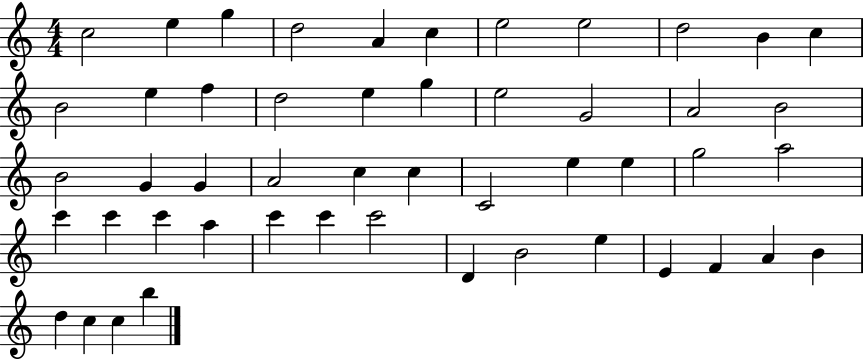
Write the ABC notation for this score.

X:1
T:
M:4/4
L:1/8
K:C
c4 e2 g2 | d4 A2 c2 | e4 e4 | d4 B2 c2 |
B4 e2 f2 | d4 e2 g2 | e4 G4 | A4 B4 |
B4 G2 G2 | A4 c2 c2 | C4 e2 e2 | g4 a4 |
c'2 c'2 c'2 a2 | c'2 c'2 c'4 | D2 B4 e2 | E2 F2 A2 B2 |
d2 c2 c2 b2 |]